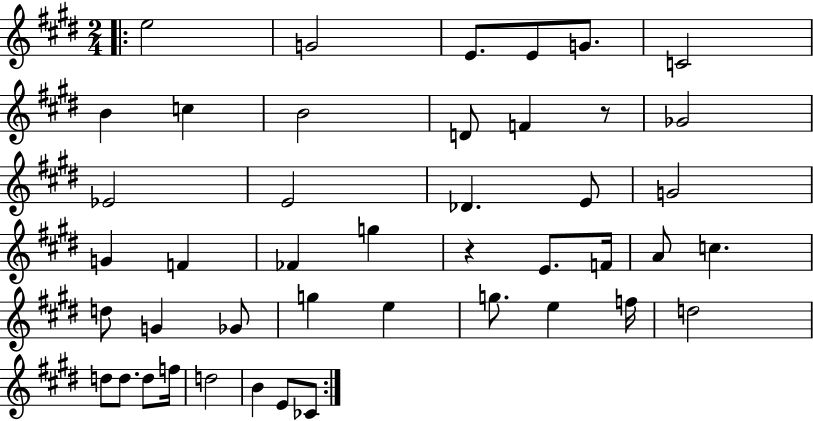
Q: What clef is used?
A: treble